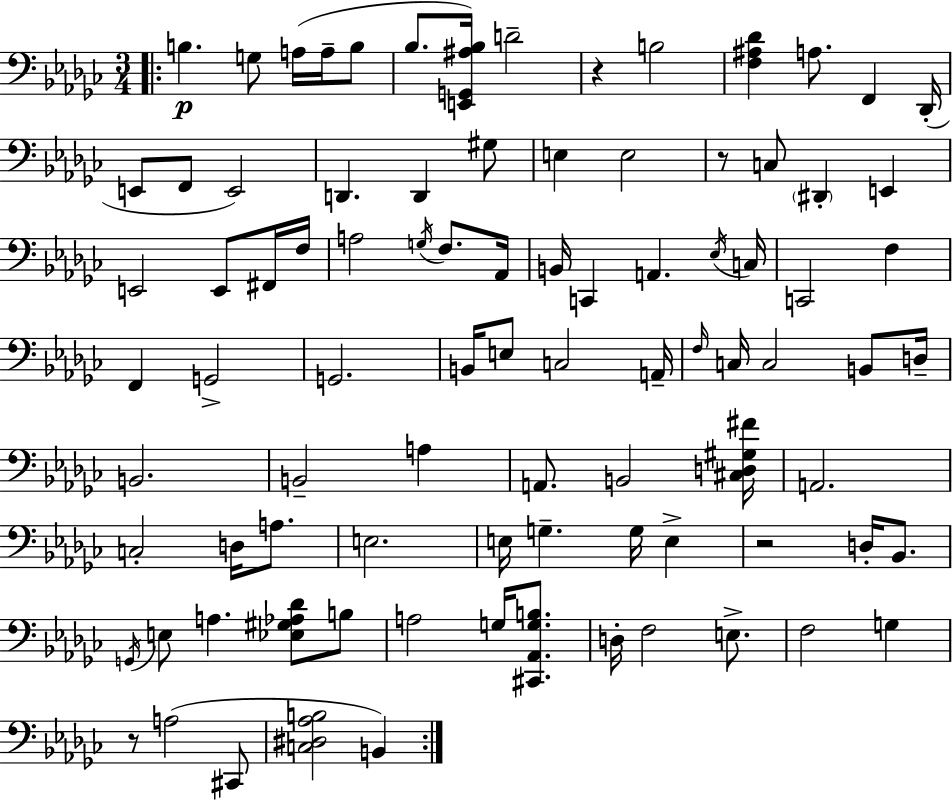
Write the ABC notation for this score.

X:1
T:
M:3/4
L:1/8
K:Ebm clef=bass
|: !p!=B,3 =G, (=A,/2 !tenuto!=A,/2 =B, | B,3/2 [=E,,=G,,^A,B,]/2) !tenuto!=D4 | z2 =B,4 | [F,^A,D]2 =A,3/2 F,,2 (.D,,/2 |
=E,, F,, =E,,4) | =D,,3 =D,,2 ^G, | =E,2 =E,4 | z =C, .^D,,2 =E,,2 |
=E,,4 =E,, ^F,,/2 =F,/2 | =A,4 {/=G,/2} F,3/2 _A,,/2 | =B,,/2 =C,,2 =A,,3 {/E,/2} =C,/2 | =C,,4 F,2 |
F,,2 !accent!=G,,4 | =G,,6 | =B,,/2 =E, =C,4 !tenuto!=A,,/2 | {F,/2} =C,/2 =C,4 =B,, !tenuto!=D,/2 |
=B,,6 | !tenuto!=B,,4 =A,2 | =A,,3/2 =B,,4 [^C,=D,^G,^F]/2 | =A,,6 |
.=C,4 =D,/2 =A,3/2 | =E,6 | =E,/2 !tenuto!=G,3 =G,/2 !accent!=E,2 | z4 .=D,/2 B,,3/2 |
{/=G,,/2} =E, =A,3 [_E,^G,_A,D] =B, | =A,4 =G,/2 [^C,,_A,,=G,=B,]3/2 | .=D,/2 F,4 !accent!=E,3/2 | F,4 =G,2 |
z (=A,4 ^C,, | [=C,^D,A,=B,]4 =B,,2) :|